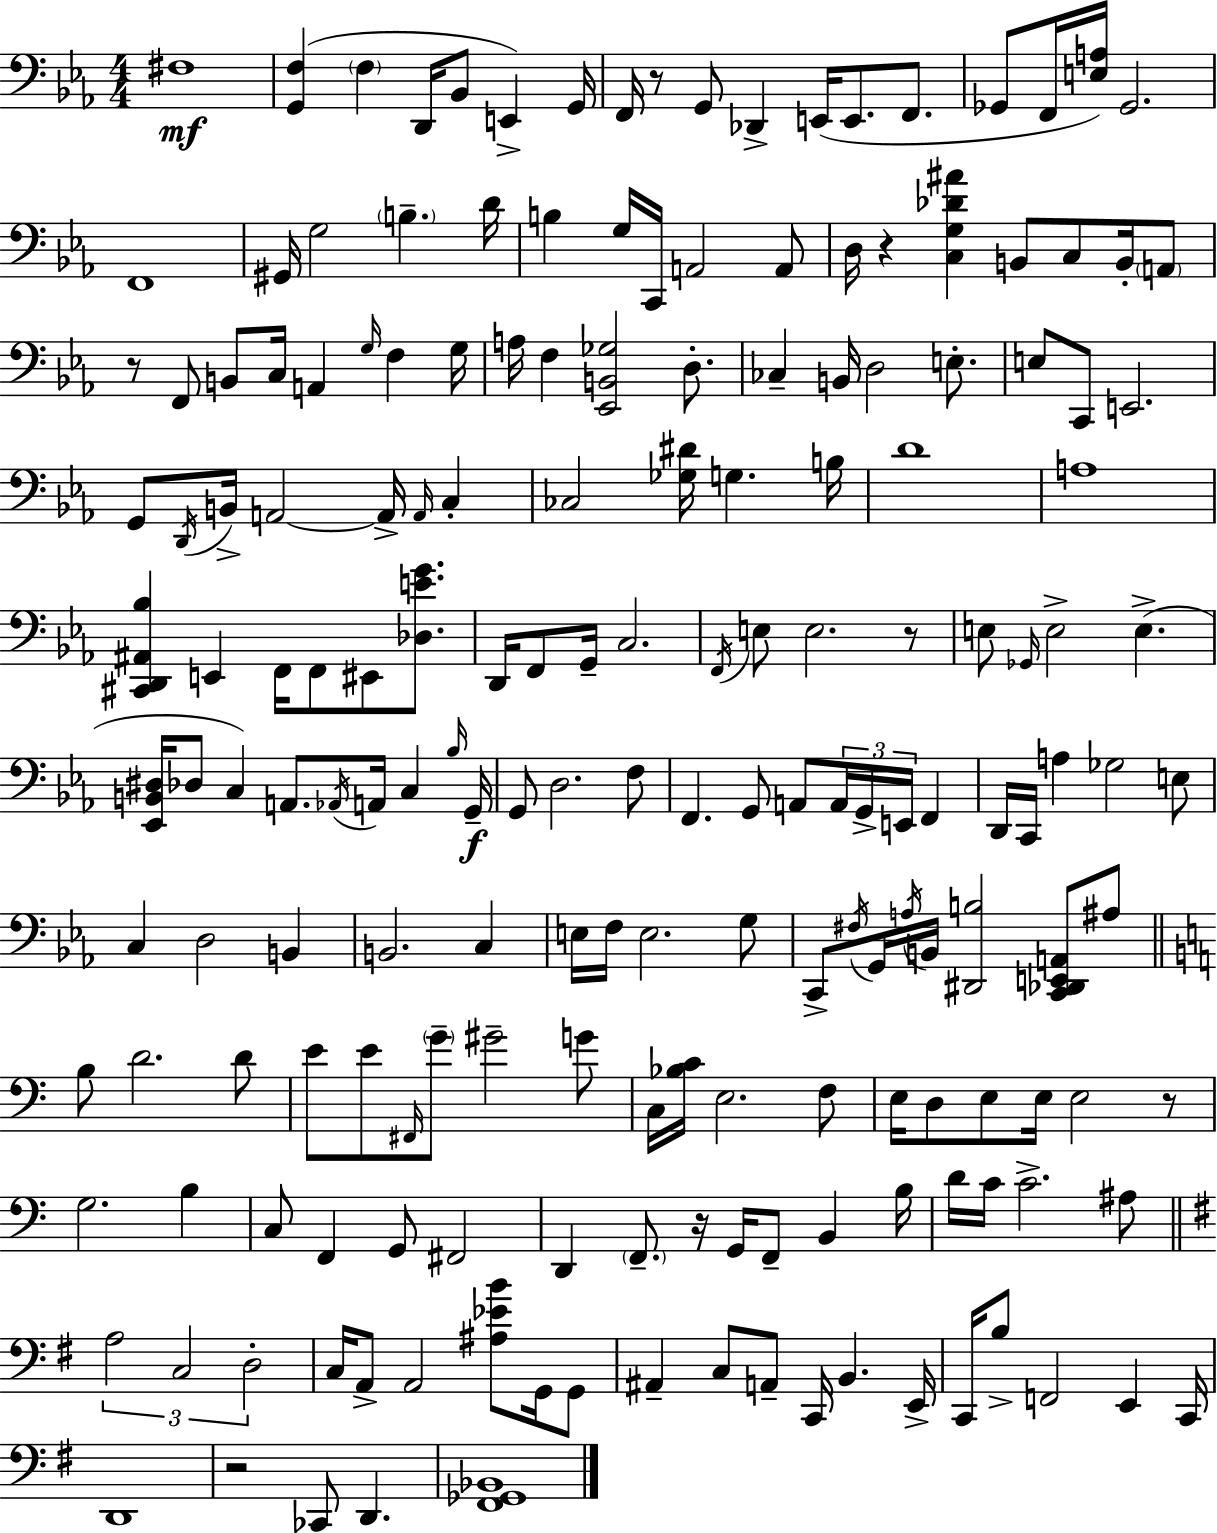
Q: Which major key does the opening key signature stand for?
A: Eb major